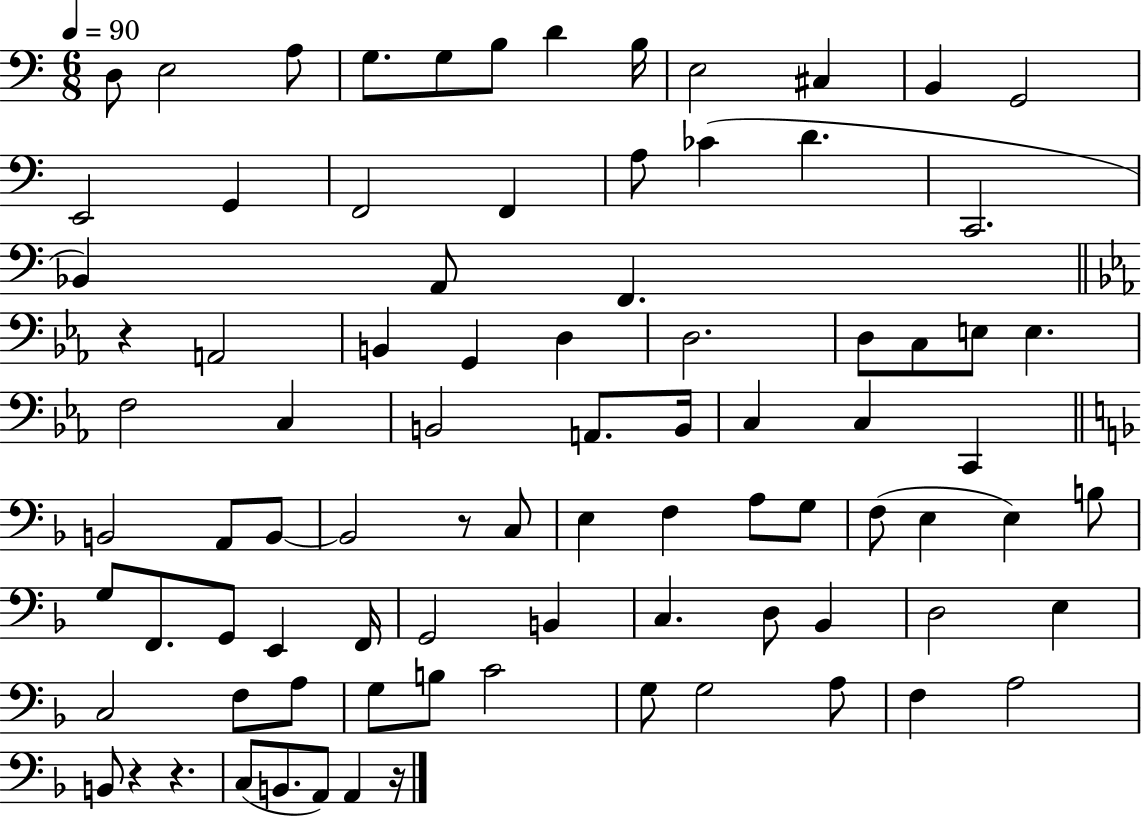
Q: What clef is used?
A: bass